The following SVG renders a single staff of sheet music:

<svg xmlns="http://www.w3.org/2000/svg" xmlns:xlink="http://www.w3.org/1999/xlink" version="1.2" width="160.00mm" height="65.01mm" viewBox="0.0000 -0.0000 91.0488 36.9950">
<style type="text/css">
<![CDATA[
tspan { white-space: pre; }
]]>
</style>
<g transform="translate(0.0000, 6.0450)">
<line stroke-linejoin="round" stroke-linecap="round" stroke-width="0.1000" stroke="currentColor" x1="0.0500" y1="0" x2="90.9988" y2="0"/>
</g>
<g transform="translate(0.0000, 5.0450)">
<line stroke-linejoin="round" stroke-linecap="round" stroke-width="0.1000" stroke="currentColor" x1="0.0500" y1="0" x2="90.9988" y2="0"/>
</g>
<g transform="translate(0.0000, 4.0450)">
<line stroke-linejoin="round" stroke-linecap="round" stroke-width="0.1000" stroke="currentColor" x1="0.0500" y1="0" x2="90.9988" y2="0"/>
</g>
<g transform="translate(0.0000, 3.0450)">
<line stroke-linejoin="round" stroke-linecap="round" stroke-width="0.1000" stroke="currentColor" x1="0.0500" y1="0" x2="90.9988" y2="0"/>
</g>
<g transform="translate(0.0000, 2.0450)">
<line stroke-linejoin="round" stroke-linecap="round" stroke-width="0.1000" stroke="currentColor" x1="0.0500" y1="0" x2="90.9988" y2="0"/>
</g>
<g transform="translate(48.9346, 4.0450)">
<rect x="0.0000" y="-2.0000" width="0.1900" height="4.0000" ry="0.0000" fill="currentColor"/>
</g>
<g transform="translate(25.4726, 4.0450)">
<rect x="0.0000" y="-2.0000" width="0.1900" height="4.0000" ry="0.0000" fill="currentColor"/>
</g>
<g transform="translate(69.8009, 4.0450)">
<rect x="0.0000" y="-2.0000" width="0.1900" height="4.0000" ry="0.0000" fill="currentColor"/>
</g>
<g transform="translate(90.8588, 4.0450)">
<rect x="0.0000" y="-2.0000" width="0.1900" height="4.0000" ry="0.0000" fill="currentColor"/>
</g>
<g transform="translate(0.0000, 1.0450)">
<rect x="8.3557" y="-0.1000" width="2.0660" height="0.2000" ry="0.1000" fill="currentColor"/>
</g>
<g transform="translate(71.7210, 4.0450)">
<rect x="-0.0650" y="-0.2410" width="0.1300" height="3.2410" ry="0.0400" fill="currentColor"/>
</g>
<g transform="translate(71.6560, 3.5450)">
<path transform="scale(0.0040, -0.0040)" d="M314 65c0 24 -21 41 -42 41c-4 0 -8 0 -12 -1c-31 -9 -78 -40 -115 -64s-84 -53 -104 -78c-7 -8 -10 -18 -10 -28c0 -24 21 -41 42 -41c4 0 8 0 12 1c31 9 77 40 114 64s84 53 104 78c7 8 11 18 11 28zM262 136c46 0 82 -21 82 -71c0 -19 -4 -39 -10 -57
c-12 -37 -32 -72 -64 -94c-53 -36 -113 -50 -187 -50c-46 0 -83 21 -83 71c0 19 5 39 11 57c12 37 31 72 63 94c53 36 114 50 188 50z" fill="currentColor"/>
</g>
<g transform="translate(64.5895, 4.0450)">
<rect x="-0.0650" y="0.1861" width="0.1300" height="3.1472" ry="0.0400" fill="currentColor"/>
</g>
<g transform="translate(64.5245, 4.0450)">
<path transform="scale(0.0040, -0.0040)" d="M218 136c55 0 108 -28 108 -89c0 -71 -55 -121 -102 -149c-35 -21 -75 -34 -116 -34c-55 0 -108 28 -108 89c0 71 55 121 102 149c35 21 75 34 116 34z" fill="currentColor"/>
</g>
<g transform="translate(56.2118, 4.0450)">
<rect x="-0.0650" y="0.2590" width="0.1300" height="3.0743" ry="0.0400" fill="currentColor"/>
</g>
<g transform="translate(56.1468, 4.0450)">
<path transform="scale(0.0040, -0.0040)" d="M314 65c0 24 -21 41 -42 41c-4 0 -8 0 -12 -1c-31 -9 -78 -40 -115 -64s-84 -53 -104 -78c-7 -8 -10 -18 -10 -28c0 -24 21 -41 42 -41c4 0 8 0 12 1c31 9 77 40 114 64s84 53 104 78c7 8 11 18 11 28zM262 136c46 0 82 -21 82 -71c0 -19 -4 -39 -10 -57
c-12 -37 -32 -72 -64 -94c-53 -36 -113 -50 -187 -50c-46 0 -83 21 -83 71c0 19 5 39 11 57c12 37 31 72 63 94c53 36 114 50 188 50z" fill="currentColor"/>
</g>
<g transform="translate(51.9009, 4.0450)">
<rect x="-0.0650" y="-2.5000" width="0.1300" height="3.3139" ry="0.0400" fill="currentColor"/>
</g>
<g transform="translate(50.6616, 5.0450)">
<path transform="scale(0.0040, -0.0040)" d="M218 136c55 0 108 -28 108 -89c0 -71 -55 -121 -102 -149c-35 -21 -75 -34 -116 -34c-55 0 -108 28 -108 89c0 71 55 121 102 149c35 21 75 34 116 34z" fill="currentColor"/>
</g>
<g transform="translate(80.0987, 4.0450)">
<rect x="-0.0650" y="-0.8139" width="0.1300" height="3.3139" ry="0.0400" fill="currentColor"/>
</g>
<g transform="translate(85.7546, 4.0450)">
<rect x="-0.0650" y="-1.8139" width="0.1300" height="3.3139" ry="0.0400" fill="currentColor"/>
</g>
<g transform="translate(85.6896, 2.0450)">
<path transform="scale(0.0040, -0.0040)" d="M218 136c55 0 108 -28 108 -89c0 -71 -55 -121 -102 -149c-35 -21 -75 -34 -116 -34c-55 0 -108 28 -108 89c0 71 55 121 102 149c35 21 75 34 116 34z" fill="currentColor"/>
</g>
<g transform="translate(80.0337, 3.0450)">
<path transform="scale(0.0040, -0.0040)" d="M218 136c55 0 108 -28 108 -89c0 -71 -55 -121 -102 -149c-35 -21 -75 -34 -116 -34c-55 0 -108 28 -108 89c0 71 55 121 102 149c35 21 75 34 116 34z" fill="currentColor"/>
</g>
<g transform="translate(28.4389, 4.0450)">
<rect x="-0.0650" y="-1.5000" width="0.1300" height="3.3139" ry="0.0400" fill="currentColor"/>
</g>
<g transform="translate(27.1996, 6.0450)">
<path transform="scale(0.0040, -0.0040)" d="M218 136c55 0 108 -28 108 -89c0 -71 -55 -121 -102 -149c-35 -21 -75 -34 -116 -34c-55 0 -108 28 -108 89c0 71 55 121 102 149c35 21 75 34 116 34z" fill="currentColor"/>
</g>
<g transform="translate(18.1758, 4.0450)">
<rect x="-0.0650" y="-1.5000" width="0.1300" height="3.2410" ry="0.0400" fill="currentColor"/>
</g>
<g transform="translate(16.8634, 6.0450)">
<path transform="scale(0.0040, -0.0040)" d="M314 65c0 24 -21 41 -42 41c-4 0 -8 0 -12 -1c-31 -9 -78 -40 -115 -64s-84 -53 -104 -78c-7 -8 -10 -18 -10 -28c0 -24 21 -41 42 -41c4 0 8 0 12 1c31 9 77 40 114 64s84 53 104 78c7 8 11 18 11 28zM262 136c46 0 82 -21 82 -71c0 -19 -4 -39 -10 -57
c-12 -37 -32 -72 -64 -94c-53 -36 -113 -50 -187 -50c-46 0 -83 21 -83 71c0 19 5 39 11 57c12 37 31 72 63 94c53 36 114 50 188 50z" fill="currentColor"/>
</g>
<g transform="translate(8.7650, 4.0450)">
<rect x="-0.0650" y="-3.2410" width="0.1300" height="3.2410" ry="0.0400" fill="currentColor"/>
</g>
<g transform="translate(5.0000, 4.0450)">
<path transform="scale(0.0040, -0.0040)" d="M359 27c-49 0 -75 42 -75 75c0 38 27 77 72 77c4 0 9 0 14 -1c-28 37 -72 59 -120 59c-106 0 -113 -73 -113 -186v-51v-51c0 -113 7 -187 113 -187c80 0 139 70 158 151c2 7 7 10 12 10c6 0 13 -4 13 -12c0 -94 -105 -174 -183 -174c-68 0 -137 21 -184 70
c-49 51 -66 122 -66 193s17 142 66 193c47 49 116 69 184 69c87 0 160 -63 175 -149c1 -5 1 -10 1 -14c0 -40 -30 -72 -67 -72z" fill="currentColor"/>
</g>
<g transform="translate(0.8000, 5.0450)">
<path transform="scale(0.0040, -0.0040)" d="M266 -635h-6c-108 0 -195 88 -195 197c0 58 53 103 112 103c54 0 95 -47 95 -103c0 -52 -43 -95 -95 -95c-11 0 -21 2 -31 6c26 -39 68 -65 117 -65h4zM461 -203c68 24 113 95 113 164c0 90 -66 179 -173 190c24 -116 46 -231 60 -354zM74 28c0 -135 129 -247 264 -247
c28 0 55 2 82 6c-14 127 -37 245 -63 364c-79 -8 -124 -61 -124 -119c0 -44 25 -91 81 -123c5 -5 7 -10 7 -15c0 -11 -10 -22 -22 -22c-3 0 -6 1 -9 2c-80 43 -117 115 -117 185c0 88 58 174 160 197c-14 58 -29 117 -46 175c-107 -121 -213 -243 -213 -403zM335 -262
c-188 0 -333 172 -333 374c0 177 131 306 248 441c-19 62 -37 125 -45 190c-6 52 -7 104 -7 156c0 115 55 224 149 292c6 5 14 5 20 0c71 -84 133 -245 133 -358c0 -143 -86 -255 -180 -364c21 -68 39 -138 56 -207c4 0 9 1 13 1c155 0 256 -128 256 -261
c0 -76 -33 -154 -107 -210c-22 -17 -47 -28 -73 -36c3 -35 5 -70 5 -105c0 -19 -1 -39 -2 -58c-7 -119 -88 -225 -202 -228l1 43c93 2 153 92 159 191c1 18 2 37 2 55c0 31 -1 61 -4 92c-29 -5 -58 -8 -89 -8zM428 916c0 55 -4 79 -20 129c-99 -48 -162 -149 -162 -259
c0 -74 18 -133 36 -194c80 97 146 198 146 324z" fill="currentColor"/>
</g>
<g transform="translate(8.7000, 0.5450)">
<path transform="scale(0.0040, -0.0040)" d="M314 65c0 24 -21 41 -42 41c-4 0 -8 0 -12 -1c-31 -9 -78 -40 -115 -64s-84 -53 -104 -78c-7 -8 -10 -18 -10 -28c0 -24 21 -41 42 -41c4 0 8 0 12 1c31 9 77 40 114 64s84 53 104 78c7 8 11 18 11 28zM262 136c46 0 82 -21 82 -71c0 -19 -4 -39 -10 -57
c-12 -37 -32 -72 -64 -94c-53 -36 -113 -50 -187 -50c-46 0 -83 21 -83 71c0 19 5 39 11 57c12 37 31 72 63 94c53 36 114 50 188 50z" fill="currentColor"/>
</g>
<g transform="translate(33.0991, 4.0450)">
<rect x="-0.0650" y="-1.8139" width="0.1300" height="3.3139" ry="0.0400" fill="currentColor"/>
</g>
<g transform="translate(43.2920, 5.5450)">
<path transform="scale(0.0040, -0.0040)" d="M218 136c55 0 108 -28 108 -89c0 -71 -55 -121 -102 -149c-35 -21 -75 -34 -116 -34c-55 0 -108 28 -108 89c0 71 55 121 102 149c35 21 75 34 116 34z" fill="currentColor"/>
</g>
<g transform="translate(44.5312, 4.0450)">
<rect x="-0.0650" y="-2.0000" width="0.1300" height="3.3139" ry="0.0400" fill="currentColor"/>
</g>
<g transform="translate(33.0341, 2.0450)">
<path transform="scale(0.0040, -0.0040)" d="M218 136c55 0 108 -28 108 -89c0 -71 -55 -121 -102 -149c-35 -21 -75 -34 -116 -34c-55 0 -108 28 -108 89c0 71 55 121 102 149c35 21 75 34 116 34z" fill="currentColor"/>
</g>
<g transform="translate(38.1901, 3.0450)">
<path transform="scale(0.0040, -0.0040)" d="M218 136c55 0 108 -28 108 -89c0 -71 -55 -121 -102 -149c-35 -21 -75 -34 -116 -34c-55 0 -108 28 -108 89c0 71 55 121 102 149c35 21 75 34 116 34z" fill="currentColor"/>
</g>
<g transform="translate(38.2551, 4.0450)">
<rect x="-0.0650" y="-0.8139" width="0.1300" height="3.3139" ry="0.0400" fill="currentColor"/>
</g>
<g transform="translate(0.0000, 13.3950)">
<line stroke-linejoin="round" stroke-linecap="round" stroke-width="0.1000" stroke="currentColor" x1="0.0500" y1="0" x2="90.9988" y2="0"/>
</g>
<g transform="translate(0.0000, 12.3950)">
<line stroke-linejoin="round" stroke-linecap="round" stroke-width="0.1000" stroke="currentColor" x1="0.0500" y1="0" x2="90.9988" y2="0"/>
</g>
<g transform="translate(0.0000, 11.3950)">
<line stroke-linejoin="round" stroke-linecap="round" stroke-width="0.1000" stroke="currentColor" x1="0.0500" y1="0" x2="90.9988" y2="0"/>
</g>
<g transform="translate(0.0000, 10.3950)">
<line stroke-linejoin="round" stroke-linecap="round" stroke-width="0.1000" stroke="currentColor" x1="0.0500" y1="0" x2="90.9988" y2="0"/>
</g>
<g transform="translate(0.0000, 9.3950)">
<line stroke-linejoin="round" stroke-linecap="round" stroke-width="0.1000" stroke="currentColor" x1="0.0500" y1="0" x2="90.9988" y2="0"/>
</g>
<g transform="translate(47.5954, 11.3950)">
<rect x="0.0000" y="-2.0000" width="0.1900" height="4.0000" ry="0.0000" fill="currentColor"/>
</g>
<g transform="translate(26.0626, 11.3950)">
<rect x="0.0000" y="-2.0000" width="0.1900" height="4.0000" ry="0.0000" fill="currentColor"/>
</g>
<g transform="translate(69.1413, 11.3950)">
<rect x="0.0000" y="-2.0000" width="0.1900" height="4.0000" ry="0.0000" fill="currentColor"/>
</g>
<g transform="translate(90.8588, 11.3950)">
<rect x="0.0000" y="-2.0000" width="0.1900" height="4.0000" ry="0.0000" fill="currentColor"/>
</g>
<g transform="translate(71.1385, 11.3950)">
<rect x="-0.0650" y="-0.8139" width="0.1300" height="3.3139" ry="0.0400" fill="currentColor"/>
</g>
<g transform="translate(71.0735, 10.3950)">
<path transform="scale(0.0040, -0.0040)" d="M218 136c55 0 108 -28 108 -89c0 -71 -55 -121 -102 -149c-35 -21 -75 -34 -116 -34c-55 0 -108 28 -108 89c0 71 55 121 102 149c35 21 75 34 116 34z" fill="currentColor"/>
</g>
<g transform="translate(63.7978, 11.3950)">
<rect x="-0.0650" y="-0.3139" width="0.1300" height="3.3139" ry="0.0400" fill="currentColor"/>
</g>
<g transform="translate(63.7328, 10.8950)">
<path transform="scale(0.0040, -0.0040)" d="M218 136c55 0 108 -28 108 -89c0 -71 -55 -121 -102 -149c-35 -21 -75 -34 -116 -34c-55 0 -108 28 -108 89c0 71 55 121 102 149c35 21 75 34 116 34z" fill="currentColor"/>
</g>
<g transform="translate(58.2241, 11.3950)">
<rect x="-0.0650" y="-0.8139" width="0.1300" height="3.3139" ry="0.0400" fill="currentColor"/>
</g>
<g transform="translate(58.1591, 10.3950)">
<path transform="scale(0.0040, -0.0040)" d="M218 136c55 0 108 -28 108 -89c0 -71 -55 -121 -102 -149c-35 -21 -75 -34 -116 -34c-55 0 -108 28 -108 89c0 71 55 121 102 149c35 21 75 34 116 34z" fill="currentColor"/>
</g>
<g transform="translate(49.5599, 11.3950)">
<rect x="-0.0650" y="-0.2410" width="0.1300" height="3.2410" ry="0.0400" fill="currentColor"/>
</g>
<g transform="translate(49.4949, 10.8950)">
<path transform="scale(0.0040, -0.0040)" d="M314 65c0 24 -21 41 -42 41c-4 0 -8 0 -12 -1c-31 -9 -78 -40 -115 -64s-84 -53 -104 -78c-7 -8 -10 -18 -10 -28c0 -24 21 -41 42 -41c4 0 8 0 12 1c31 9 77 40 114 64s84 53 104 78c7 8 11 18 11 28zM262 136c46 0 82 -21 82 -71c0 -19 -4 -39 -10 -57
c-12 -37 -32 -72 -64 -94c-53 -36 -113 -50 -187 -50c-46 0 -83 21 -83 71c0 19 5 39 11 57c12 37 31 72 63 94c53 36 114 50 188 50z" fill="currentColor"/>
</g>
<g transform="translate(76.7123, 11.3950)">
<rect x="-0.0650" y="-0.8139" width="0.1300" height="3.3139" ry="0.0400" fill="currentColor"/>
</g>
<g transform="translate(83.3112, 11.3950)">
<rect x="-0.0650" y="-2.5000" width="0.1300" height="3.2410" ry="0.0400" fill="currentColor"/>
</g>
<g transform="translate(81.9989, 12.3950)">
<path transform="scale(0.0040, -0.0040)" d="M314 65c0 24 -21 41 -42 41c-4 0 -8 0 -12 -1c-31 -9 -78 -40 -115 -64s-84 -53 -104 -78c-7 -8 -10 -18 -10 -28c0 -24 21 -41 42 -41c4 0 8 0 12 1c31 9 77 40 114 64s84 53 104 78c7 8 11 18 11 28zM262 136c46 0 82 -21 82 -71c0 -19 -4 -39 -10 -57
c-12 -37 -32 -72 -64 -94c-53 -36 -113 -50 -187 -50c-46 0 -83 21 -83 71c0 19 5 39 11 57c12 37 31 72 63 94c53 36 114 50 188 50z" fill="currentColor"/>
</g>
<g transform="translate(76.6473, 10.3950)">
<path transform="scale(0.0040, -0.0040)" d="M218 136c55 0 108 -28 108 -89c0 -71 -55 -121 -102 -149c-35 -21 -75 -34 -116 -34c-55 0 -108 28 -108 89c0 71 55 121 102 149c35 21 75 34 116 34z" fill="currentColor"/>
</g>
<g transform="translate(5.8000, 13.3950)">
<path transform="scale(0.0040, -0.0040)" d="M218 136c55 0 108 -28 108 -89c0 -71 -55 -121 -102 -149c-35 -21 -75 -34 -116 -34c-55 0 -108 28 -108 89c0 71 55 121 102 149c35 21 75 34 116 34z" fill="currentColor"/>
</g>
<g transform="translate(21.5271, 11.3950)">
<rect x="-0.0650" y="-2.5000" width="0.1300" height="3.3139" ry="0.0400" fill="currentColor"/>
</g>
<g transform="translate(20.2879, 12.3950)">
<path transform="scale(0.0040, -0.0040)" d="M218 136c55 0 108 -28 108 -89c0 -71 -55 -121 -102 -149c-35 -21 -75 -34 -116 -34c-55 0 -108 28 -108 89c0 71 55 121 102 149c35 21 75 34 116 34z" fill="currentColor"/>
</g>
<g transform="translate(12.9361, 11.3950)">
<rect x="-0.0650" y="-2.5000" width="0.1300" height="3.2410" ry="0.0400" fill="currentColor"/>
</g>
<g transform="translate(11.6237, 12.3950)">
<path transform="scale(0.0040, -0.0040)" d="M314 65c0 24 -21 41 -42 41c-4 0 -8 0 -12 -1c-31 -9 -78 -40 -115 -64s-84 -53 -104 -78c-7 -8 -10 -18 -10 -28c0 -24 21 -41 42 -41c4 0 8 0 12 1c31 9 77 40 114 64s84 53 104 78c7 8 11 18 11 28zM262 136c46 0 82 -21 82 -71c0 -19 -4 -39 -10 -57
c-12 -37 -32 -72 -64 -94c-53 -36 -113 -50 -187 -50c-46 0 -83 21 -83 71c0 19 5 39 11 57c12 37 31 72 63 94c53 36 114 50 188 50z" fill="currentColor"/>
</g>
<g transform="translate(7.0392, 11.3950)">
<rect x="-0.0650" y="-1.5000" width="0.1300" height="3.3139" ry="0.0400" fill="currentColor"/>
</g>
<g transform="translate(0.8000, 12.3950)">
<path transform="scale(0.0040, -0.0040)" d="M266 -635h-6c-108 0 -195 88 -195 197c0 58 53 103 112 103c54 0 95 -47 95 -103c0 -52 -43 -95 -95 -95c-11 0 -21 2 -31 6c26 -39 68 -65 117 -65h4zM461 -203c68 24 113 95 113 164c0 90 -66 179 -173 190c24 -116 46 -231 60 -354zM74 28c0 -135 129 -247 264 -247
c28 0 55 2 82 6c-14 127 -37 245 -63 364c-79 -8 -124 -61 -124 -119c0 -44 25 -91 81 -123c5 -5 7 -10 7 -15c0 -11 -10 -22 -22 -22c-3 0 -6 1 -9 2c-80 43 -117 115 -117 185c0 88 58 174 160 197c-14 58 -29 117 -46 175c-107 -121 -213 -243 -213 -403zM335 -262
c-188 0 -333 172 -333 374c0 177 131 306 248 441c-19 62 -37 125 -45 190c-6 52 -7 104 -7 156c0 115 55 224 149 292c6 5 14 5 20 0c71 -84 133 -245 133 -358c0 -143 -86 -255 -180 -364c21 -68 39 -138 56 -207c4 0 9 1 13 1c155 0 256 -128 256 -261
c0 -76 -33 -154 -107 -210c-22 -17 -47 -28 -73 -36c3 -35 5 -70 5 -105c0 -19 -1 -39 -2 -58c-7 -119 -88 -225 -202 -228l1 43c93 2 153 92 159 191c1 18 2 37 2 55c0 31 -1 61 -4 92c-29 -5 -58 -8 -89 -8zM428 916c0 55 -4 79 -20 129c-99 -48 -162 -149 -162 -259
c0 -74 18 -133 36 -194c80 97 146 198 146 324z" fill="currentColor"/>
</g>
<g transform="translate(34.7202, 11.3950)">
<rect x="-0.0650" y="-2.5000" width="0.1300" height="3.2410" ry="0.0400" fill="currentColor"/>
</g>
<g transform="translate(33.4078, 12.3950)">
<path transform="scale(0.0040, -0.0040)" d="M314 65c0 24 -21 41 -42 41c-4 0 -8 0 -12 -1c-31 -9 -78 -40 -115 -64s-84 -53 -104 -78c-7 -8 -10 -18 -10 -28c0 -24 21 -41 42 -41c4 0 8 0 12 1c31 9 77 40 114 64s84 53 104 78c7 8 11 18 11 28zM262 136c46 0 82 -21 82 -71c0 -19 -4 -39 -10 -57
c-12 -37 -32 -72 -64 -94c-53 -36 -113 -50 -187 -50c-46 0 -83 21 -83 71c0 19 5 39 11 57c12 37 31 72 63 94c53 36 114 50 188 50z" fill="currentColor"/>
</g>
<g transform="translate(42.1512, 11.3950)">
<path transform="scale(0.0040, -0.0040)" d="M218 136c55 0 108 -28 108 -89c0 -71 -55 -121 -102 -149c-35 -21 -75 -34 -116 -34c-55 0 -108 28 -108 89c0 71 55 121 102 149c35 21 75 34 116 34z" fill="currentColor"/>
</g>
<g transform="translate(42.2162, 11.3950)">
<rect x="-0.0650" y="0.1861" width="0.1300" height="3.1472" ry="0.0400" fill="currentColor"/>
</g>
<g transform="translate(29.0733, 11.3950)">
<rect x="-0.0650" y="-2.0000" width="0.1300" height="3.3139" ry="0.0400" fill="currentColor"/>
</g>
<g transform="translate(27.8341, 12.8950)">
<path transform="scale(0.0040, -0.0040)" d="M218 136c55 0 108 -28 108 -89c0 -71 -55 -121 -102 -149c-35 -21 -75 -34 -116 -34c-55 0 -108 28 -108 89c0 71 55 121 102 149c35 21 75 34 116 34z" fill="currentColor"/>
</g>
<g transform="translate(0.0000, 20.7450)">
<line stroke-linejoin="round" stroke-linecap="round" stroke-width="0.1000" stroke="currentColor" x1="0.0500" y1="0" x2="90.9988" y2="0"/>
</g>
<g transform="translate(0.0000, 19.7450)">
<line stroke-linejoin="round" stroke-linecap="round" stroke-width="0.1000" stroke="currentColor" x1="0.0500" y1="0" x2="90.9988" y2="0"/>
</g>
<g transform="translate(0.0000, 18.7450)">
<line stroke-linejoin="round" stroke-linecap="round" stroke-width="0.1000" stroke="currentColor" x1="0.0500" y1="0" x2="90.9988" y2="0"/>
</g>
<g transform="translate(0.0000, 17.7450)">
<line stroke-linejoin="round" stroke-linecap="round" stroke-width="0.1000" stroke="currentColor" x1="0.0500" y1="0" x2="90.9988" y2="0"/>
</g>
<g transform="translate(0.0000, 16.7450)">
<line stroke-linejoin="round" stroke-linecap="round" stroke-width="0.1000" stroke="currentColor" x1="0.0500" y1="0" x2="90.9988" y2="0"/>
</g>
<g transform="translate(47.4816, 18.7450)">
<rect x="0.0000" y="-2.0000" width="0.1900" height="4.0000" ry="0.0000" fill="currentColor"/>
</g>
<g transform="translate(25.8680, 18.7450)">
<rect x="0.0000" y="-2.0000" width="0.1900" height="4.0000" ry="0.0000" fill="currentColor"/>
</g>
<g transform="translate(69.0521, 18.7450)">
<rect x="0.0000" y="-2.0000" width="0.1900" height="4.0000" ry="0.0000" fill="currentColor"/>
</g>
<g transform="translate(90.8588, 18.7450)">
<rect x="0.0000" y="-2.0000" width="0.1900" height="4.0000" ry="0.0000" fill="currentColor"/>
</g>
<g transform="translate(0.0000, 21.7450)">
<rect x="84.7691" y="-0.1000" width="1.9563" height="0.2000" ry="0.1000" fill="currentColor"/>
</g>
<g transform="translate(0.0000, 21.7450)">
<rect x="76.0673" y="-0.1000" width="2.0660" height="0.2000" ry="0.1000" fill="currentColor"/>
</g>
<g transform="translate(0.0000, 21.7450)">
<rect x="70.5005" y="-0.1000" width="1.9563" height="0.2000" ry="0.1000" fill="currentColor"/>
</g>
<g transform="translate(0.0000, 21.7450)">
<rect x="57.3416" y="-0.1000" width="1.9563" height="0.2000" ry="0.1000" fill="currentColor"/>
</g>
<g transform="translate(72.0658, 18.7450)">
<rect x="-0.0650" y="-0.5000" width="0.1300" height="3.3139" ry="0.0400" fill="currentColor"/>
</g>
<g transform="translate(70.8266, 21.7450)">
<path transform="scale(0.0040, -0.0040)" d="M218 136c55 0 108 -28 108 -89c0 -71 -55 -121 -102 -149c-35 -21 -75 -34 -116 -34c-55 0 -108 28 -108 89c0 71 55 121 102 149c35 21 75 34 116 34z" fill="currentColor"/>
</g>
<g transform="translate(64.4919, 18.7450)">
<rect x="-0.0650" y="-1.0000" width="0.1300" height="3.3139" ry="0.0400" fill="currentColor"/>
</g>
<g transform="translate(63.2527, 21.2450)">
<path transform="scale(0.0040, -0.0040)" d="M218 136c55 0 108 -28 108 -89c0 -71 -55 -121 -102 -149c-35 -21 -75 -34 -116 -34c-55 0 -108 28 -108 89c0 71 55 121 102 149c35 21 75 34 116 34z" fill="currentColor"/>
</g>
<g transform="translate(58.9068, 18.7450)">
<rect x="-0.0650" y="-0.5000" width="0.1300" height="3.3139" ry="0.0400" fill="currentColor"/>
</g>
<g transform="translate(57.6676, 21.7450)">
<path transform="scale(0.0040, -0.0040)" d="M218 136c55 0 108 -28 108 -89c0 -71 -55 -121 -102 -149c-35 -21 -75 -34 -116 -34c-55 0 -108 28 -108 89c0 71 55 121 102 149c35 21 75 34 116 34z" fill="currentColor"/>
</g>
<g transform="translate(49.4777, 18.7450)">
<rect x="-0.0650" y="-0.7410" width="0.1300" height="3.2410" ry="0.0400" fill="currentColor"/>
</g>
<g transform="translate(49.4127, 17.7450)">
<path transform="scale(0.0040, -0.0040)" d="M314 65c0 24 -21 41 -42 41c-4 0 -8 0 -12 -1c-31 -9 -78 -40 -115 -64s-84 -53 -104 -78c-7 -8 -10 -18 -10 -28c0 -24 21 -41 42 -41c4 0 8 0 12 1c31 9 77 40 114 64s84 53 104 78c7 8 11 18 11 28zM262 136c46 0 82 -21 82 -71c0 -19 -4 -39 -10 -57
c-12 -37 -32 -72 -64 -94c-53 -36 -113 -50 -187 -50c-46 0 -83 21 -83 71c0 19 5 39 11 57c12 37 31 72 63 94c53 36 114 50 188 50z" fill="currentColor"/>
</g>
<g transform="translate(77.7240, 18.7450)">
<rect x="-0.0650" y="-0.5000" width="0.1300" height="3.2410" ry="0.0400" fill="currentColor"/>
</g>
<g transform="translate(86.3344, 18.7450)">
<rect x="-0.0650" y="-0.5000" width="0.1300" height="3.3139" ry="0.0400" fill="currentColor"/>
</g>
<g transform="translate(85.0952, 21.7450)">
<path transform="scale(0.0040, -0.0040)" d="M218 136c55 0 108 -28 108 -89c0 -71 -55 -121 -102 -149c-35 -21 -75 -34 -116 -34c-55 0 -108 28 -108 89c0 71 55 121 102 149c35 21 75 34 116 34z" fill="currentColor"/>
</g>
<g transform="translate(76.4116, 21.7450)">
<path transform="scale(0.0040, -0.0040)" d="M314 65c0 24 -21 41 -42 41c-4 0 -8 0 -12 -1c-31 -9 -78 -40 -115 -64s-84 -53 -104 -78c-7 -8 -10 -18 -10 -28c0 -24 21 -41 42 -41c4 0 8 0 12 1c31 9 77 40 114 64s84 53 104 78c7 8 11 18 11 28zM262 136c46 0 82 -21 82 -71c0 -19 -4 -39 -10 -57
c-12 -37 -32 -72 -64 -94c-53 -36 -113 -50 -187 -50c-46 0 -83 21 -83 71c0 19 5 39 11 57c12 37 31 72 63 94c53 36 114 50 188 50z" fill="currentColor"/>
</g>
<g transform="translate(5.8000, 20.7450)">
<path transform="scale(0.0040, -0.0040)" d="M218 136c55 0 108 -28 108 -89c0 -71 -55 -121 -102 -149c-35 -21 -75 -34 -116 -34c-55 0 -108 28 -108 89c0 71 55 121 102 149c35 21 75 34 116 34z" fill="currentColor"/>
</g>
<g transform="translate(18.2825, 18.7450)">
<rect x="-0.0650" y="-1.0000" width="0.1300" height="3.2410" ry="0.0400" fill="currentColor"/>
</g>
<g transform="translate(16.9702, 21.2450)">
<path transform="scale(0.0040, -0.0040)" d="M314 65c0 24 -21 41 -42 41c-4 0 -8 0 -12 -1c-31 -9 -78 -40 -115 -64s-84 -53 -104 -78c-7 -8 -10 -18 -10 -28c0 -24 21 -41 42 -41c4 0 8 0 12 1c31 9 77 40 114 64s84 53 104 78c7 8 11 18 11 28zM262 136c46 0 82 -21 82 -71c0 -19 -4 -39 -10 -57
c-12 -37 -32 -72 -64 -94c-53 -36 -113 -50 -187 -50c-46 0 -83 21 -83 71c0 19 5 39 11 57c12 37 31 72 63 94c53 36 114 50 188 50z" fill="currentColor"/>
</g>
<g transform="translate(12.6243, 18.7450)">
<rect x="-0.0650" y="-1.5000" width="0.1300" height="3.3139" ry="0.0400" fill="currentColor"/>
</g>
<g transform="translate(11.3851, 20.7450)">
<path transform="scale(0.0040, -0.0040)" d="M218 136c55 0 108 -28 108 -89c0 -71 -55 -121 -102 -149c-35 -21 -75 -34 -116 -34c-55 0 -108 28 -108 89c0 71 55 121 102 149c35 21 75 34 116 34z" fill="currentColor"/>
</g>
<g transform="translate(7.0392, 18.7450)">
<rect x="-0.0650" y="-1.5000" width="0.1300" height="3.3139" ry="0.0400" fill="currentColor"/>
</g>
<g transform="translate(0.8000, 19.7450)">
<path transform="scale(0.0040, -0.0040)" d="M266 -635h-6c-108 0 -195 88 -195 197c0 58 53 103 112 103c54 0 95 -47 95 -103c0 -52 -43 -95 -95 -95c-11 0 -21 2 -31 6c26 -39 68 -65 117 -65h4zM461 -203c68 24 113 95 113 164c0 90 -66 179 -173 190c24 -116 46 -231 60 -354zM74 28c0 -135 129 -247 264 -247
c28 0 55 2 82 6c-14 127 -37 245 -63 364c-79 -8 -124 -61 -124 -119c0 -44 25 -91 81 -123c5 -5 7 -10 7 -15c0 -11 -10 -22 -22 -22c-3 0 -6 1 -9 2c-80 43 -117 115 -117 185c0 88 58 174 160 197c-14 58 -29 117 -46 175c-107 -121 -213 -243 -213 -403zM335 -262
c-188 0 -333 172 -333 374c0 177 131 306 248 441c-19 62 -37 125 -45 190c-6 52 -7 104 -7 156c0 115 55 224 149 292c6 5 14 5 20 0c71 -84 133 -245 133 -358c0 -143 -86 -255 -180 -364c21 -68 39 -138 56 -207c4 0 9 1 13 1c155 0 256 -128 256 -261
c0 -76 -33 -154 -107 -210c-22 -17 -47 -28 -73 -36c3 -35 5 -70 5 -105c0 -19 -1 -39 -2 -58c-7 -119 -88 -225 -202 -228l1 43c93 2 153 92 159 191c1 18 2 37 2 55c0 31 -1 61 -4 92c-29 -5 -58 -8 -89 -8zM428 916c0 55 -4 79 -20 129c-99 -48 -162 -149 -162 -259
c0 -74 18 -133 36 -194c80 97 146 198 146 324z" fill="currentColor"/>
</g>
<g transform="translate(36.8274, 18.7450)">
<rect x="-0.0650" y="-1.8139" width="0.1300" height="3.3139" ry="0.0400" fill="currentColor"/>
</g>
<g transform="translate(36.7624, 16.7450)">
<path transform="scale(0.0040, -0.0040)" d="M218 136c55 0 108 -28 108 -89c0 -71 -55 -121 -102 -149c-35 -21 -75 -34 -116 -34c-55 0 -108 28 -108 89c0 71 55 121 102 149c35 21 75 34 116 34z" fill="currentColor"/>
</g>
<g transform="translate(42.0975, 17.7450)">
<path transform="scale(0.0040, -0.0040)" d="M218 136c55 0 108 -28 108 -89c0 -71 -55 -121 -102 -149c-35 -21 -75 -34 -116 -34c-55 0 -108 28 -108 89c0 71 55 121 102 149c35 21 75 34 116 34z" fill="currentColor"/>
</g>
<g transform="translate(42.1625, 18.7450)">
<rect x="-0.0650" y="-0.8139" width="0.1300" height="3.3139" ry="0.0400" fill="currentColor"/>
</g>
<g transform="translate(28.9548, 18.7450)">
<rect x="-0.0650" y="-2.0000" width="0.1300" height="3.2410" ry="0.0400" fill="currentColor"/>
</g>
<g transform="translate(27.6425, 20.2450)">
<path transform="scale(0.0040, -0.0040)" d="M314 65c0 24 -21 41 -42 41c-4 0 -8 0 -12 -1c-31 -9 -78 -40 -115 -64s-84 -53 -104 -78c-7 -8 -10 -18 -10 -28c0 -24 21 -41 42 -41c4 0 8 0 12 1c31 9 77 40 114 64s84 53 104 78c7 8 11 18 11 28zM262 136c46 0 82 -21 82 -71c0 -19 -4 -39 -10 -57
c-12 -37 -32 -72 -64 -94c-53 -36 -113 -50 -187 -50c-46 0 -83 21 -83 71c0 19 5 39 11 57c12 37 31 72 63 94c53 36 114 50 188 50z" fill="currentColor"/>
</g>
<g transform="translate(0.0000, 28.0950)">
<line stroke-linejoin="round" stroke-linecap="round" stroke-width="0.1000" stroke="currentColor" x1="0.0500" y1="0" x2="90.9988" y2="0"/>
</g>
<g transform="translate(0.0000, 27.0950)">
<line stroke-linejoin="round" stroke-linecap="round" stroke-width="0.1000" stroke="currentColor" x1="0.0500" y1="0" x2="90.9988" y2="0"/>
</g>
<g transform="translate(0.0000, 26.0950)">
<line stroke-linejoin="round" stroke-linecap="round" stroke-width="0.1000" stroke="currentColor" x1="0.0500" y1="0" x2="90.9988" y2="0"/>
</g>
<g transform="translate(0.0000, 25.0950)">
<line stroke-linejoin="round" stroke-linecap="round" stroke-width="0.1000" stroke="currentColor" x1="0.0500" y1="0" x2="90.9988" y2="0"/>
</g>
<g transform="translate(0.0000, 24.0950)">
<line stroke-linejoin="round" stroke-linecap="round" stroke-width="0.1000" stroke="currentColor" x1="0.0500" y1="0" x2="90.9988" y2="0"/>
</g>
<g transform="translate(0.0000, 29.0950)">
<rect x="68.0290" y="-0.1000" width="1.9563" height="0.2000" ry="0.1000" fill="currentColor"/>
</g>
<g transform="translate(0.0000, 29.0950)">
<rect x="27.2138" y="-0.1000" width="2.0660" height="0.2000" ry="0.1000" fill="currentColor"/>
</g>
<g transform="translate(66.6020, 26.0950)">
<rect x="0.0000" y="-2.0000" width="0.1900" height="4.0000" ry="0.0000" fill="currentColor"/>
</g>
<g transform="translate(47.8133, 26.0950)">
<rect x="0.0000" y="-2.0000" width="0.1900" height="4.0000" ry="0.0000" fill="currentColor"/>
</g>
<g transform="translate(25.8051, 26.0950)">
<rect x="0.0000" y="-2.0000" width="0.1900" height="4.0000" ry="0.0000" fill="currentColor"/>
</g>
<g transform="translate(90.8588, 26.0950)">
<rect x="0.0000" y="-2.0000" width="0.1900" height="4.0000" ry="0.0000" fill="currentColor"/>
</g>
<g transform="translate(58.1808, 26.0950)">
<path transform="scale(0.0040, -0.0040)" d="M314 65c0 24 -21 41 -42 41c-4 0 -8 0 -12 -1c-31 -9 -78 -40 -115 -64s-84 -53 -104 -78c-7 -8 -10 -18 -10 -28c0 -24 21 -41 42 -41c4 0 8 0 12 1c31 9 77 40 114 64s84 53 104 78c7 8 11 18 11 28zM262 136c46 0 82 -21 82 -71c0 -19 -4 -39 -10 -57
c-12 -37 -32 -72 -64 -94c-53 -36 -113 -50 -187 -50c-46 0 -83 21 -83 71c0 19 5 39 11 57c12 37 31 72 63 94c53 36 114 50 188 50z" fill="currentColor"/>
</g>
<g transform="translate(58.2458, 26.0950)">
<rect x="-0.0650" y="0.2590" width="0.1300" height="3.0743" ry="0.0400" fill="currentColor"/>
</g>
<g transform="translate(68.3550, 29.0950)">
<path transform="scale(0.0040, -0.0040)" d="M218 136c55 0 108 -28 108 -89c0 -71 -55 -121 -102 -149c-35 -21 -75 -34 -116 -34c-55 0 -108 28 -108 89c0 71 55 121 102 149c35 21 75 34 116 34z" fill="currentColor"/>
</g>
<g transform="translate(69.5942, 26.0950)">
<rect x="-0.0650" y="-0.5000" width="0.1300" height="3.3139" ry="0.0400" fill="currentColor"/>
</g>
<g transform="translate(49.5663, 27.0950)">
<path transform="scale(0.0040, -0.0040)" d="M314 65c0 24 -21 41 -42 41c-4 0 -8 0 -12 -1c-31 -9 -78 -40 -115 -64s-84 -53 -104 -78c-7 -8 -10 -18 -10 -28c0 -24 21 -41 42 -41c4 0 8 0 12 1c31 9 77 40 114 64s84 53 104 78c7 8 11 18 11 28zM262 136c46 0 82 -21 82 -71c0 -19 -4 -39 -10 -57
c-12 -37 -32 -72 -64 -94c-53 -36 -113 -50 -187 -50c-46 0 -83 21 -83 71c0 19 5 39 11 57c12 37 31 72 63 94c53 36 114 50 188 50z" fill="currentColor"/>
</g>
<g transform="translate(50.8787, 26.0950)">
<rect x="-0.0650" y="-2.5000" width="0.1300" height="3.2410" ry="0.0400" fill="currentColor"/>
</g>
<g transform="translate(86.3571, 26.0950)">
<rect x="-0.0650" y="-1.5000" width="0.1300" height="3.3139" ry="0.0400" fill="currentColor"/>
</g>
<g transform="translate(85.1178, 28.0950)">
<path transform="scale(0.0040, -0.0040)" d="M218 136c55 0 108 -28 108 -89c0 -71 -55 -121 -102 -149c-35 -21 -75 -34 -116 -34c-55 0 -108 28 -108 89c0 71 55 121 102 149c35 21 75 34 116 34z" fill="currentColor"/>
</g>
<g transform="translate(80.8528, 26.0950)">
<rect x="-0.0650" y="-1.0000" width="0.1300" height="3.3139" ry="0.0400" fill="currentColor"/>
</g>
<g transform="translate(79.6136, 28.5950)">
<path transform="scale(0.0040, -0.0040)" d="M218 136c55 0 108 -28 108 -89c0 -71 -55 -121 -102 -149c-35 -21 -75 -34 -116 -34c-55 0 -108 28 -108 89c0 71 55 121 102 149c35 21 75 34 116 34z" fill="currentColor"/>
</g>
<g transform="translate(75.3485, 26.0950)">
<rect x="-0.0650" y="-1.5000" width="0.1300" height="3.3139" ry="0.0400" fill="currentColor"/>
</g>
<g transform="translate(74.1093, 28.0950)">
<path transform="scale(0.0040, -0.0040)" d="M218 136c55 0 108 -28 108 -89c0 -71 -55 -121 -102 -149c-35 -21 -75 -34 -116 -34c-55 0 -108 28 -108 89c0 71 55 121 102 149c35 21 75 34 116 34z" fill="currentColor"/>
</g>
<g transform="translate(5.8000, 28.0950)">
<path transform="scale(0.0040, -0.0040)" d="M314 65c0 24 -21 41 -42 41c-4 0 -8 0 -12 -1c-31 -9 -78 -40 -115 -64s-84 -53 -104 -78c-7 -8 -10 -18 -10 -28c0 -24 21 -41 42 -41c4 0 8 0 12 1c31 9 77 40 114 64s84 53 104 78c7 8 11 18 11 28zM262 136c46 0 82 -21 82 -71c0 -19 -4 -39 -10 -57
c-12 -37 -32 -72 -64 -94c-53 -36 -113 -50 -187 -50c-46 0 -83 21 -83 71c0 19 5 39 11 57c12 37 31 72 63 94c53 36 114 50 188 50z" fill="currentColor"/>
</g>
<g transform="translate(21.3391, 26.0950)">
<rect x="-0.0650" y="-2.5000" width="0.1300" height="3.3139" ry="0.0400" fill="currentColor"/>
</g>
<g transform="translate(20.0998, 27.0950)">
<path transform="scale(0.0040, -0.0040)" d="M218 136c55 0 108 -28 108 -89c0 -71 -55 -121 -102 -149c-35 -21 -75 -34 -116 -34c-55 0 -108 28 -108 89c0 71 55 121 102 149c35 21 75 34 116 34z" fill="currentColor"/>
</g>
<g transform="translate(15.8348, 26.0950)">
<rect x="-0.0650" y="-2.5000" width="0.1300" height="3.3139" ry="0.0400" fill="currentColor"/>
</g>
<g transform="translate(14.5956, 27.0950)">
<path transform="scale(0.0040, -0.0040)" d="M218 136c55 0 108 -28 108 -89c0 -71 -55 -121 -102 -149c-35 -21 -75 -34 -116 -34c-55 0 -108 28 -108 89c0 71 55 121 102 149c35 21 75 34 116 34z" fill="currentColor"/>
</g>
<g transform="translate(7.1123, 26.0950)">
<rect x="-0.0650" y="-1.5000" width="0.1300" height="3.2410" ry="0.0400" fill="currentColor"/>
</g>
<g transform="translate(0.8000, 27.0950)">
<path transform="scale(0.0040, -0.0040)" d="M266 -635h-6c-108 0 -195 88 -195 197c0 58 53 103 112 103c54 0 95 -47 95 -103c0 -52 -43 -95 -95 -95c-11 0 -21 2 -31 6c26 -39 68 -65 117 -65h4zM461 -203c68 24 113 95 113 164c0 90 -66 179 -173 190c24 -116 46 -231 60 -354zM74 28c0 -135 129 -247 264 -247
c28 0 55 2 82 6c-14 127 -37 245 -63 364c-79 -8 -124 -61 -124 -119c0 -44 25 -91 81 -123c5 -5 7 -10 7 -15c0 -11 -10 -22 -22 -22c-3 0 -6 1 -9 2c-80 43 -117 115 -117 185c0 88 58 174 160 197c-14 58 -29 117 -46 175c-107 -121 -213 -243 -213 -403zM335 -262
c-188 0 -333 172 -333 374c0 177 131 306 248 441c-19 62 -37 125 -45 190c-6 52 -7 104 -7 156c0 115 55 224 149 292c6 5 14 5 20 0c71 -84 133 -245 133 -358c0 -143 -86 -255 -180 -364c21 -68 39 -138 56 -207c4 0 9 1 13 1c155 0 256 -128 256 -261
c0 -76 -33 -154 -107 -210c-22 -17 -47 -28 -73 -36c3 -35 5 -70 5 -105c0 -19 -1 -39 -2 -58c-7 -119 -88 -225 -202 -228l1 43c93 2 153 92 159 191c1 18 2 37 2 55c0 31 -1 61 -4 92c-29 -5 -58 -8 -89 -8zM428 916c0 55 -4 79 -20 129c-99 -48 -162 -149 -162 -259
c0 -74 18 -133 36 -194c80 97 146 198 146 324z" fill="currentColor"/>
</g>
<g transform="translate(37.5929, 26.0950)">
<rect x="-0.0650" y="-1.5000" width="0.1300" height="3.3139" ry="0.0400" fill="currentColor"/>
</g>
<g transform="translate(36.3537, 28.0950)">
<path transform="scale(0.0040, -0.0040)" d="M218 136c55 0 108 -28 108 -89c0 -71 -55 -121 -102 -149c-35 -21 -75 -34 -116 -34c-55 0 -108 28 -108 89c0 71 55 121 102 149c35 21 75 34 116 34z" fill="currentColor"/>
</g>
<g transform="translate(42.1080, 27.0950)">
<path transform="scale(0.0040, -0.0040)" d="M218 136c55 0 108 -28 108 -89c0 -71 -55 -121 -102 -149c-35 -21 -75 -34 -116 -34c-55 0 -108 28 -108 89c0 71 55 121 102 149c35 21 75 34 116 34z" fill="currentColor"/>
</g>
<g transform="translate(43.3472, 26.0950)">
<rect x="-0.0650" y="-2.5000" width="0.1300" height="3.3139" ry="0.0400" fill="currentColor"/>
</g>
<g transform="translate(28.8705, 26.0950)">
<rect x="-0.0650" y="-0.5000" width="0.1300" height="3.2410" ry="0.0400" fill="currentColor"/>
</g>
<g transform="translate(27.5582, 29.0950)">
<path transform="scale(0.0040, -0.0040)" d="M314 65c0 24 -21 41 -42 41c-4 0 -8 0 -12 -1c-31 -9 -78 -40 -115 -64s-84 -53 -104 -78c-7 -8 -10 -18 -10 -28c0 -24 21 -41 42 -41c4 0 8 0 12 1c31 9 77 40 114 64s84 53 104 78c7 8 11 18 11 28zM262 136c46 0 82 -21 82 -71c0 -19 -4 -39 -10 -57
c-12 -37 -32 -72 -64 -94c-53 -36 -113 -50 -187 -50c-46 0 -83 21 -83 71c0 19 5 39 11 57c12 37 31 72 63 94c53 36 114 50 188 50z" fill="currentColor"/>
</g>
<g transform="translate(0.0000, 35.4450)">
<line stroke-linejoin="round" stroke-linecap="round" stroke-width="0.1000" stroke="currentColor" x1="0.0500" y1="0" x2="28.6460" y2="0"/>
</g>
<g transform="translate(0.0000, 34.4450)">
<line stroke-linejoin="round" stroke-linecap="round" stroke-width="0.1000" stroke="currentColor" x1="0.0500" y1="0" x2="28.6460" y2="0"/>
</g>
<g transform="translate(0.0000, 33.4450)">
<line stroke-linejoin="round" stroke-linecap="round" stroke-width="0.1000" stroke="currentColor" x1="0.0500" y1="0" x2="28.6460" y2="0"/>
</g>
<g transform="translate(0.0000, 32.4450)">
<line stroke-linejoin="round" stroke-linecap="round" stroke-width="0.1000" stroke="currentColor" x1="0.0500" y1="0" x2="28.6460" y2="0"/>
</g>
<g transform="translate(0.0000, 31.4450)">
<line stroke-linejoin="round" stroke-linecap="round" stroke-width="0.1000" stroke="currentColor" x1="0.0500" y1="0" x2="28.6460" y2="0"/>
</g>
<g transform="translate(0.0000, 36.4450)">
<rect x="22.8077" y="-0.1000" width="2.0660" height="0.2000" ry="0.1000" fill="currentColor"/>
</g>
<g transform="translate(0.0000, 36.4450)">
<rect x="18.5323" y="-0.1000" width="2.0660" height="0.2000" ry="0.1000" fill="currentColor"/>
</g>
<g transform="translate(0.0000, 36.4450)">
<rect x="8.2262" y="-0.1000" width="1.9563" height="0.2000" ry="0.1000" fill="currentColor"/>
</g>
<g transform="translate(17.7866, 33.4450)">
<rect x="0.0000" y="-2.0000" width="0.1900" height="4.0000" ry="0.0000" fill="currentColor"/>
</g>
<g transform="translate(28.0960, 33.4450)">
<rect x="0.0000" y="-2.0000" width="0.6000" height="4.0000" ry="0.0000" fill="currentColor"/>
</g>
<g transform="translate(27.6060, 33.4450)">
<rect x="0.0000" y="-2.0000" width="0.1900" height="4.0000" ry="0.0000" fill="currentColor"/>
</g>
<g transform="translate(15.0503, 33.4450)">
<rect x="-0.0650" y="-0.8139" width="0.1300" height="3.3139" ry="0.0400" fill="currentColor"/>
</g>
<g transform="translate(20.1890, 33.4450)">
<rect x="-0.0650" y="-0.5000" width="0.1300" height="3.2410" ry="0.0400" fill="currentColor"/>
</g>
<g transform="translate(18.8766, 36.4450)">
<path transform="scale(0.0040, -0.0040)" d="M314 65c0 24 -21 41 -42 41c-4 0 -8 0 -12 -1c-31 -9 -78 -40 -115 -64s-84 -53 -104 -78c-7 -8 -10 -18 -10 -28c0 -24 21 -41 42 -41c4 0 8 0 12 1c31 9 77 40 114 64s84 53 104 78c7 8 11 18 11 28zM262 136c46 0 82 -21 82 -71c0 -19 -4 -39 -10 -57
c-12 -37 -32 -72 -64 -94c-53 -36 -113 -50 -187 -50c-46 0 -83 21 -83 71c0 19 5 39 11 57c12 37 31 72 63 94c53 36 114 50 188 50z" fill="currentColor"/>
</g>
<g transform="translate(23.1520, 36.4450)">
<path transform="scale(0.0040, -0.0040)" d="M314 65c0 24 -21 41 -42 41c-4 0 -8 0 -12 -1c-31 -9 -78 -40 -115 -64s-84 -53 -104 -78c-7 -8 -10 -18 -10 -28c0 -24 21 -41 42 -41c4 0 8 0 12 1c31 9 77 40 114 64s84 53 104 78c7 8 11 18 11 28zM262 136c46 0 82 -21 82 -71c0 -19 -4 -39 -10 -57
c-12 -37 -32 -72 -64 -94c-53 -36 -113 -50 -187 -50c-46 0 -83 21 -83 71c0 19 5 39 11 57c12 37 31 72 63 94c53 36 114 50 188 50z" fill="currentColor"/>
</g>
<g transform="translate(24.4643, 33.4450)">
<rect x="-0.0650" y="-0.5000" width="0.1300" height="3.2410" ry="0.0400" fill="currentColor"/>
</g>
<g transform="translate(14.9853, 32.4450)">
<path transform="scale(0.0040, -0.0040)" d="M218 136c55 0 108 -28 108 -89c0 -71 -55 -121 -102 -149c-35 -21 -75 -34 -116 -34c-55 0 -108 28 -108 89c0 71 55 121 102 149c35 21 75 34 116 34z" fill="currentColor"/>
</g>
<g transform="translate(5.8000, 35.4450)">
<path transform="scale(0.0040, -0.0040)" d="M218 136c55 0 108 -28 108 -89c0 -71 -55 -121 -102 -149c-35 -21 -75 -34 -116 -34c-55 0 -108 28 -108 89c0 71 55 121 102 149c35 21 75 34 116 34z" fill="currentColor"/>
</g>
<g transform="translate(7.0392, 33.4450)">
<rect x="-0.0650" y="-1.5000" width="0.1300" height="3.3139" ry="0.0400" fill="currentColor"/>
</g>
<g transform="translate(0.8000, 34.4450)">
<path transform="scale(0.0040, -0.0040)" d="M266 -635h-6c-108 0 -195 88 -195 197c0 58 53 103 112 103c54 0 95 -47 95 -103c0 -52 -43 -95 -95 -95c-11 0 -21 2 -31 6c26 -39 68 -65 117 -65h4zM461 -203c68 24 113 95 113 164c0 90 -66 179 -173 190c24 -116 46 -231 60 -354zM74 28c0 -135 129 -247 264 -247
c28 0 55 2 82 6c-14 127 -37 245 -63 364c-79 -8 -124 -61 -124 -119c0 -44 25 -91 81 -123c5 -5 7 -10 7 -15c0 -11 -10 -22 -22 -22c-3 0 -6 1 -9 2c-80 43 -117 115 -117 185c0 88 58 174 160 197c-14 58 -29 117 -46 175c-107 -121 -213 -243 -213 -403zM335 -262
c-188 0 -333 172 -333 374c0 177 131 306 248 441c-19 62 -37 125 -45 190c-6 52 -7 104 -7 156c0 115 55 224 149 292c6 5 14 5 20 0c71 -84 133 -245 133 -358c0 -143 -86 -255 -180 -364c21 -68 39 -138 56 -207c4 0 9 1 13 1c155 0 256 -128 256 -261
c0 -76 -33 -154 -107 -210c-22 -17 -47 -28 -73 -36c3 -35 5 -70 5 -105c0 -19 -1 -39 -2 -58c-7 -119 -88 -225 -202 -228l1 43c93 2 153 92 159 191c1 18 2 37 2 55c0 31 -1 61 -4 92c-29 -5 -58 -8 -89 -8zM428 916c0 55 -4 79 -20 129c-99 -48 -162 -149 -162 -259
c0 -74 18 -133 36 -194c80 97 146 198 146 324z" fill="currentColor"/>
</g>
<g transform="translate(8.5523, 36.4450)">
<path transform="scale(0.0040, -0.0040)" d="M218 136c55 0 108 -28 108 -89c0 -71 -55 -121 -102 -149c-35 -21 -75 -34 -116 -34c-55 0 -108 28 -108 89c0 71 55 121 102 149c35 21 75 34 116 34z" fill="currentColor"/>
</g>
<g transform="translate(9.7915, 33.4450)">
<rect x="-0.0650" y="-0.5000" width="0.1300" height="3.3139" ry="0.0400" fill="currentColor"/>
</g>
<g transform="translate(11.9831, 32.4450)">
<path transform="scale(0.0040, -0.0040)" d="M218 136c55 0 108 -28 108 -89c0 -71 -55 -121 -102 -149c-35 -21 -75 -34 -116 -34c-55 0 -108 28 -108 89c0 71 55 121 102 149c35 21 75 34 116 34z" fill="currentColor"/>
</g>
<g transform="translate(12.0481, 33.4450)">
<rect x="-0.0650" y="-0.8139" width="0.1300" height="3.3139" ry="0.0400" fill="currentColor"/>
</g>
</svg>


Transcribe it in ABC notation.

X:1
T:
M:C
L:1/8
K:C
b4 E4 | E2 f2 d2 F2 | G2 B4 B2 | c4 d2 f2 |
E2 G4 G2 | F2 G4 B2 | c4 d2 c2 | d2 d2 G4 |
E2 E2 D4 | F4 f2 d2 | d4 C2 D2 | C2 C4 C2 |
E4 G2 G2 | C4 E2 G2 | G4 B4 | C2 E2 D2 E2 |
E2 C2 d2 d2 | C4 C4 |]